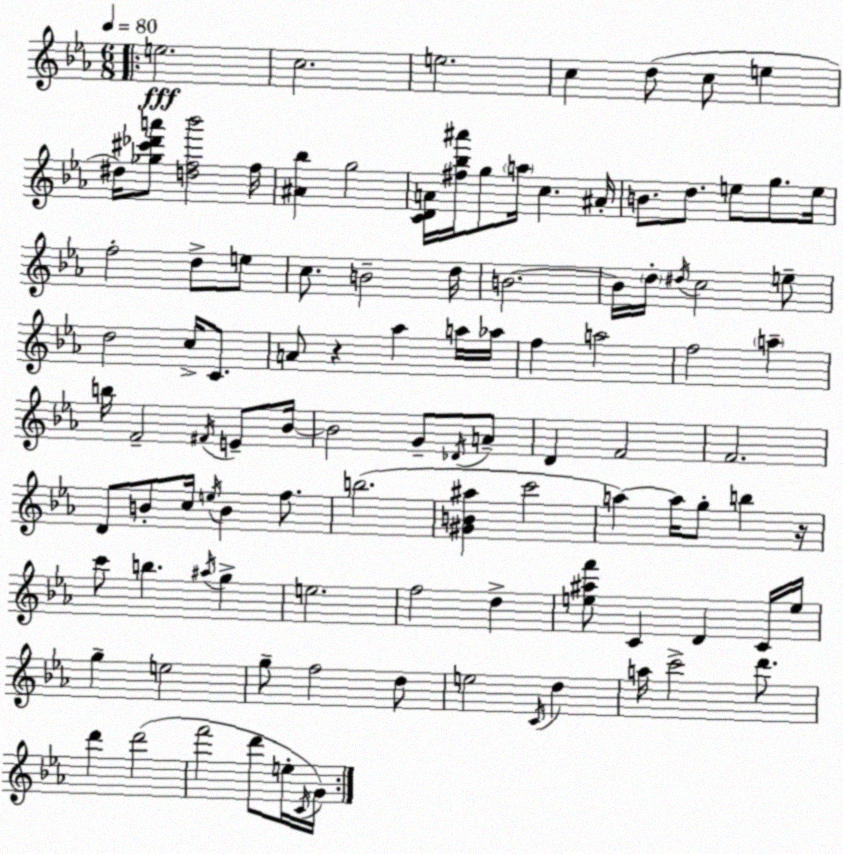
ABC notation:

X:1
T:
M:6/8
L:1/8
Q:1/4=80
K:Cm
|: !fff!=e6 | c6 | =e6 | c2 (d c =e2 |
^d/2) [_g^c'_d'=a'] [=dfb']4 f/2 | [^Ab]2 g4 | [CD=A]/2 [^fb^a']/2 g =a/2 c3 .^A/2 | =B3/2 d3/2 =e g3/2 =e/2 |
.f4 !accent!d =e | c3/2 !tenuto!=B4 d/2 | =B6- | =B/2 .d/2 {/^d/2} c4 !tenuto!=e |
d4 !accent!c/2 C3/2 | =A z2 _a2 =a/2 _a/2 | f2 =a4 | f4 !tenuto!=a2 |
=b/2 !tenuto!F4 {/^F/2} !tenuto!=E _B/2- | B4 !tenuto!G {/_D/2} !tenuto!=A | D2 F4 | F6 |
D .=B c/2 {/=e/2} =B2 f3/2 | (=b6 | [^G=B^a]2 c'4 | =a2-) =a/2 .g =b2 z/2 |
c' =b3 {/^a/2} !accent!g2 | =e6 | f4 !accent!d2 | [=e^af'] C2 D2 C/2 =e/2 |
!tenuto!g2 =e4 | !tenuto!g f4 d | =e4 {/C/2} d2 | =a/2 !accent!c'4 d'3/2 |
d'2 (d'4 | f'4 d' .=e/2 {/C/2} G/2) :|